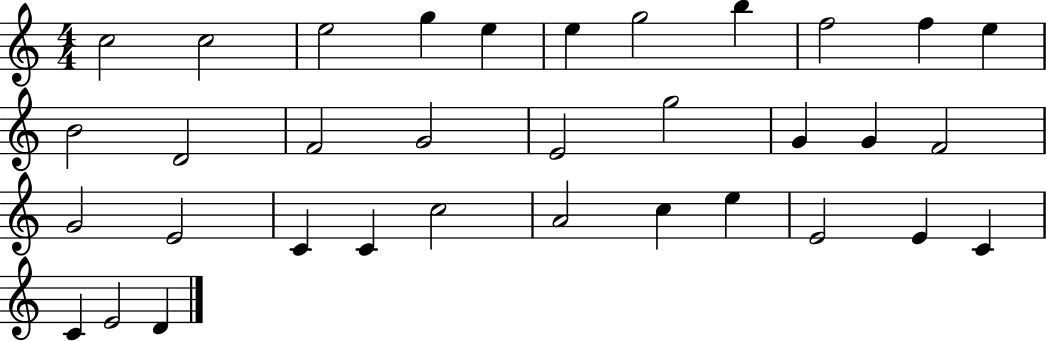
C5/h C5/h E5/h G5/q E5/q E5/q G5/h B5/q F5/h F5/q E5/q B4/h D4/h F4/h G4/h E4/h G5/h G4/q G4/q F4/h G4/h E4/h C4/q C4/q C5/h A4/h C5/q E5/q E4/h E4/q C4/q C4/q E4/h D4/q